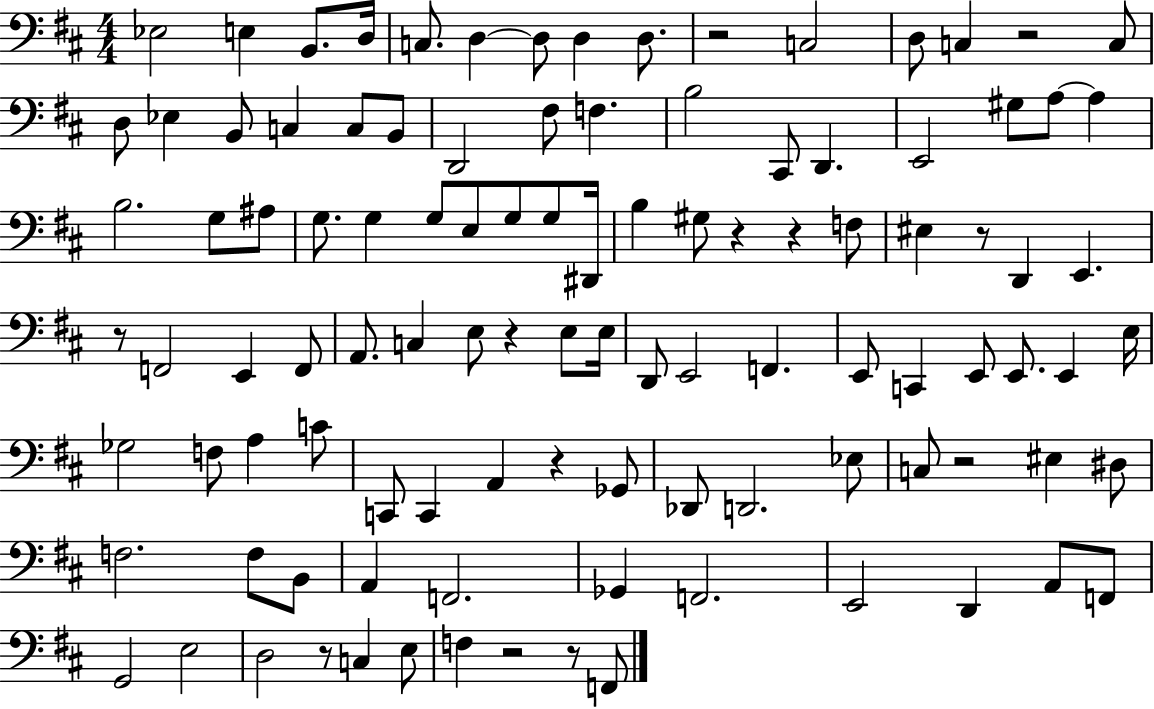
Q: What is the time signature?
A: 4/4